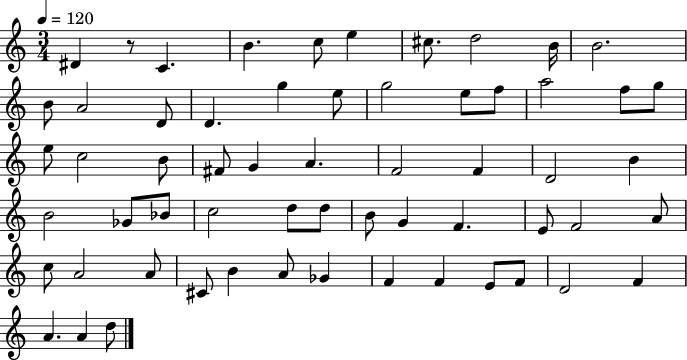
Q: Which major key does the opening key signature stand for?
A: C major